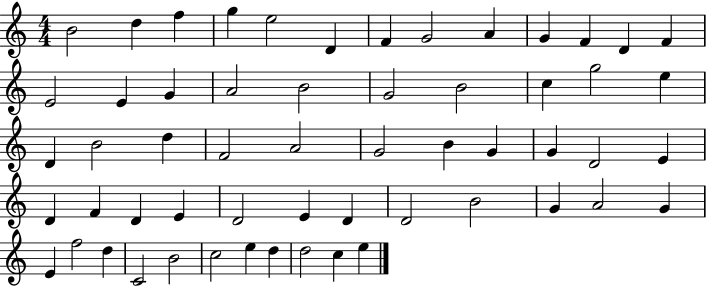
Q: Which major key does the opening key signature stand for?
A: C major